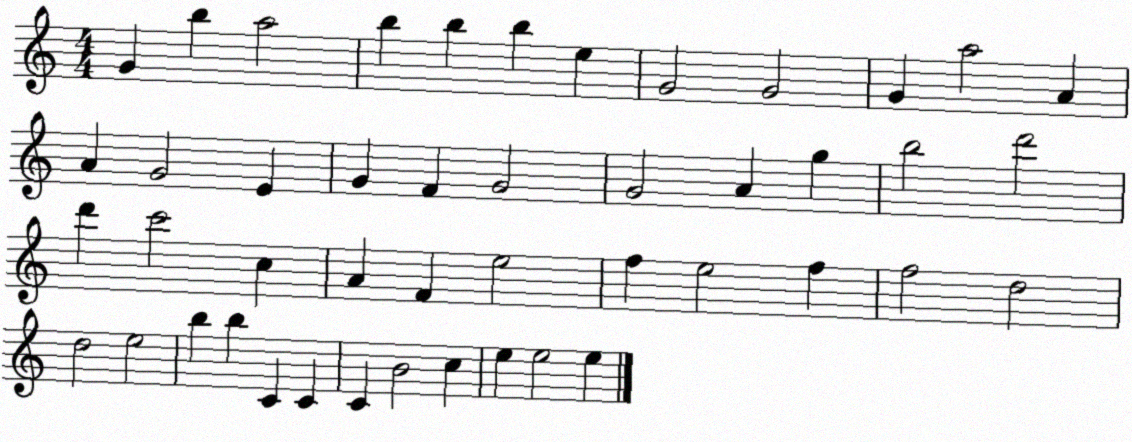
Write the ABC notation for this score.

X:1
T:
M:4/4
L:1/8
K:C
G2 b2 a4 | b2 b2 b2 e2 | G4 G4 | G2 a4 A2 |
A2 G4 E2 | G2 F2 G4 | G4 A2 g2 | b4 d'4 |
d'2 c'4 c2 | A2 F2 e4 | f2 e4 f2 | f4 d4 |
d4 e4 | b2 b2 C2 C2 | C2 B4 c2 | e2 e4 e2 |]